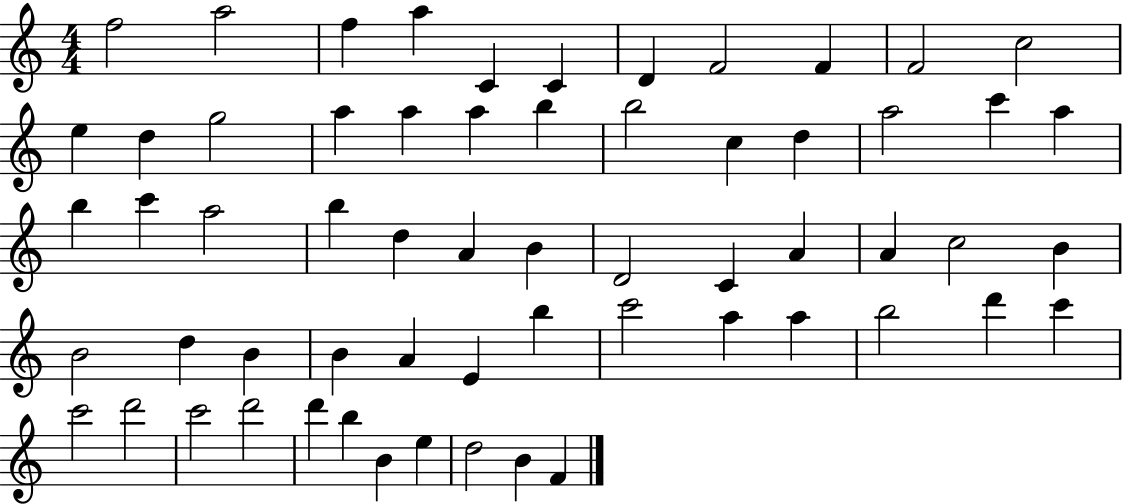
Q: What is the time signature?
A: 4/4